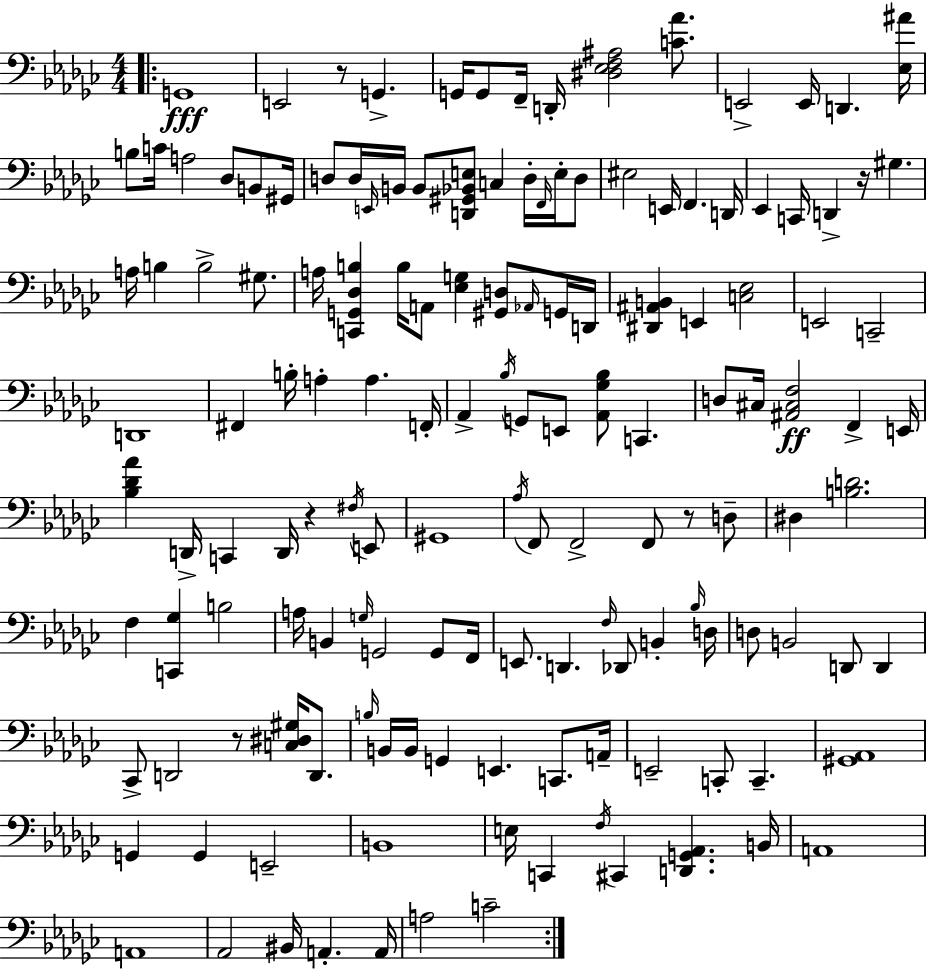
{
  \clef bass
  \numericTimeSignature
  \time 4/4
  \key ees \minor
  \repeat volta 2 { \bar ".|:" g,1\fff | e,2 r8 g,4.-> | g,16 g,8 f,16-- d,16-. <dis ees f ais>2 <c' aes'>8. | e,2-> e,16 d,4. <ees ais'>16 | \break b8 c'16 a2 des8 b,8 gis,16 | d8 d16 \grace { e,16 } b,16 b,8 <d, gis, bes, e>8 c4 d16-. \grace { f,16 } e16-. d8 | eis2 e,16 f,4. d,16 | ees,4 c,16 d,4-> r16 gis4. | \break a16 b4 b2-> gis8. | a16 <c, g, des b>4 b16 a,8 <ees g>4 <gis, d>8 \grace { aes,16 } g,16 d,16 | <dis, ais, b,>4 e,4 <c ees>2 | e,2 c,2-- | \break d,1 | fis,4 b16-. a4-. a4. f,16-. | aes,4-> \acciaccatura { bes16 } g,8 e,8 <aes, ges bes>8 c,4. | d8 cis16 <ais, cis f>2\ff f,4-> e,16 | \break <bes des' aes'>4 d,16-> c,4 d,16 r4 \acciaccatura { fis16 } e,8 | gis,1 | \acciaccatura { aes16 } f,8 f,2-> f,8 r8 d8-- | dis4 <b d'>2. | \break f4 <c, ges>4 b2 | a16 b,4 \grace { g16 } g,2 g,8 f,16 | e,8. d,4. \grace { f16 } des,8 b,4-. \grace { bes16 } d16 | d8 b,2 d,8 d,4 | \break ces,8-> d,2 r8 <c dis gis>16 d,8. | \grace { b16 } b,16 b,16 g,4 e,4. c,8. a,16-- | e,2-- c,8-. c,4.-- | <gis, aes,>1 | \break g,4 g,4 e,2-- | b,1 | e16 c,4 \acciaccatura { f16 } cis,4 <d, g, aes,>4. b,16 | a,1 | \break a,1 | aes,2 bis,16 a,4.-. a,16 | a2 c'2-- | }
}